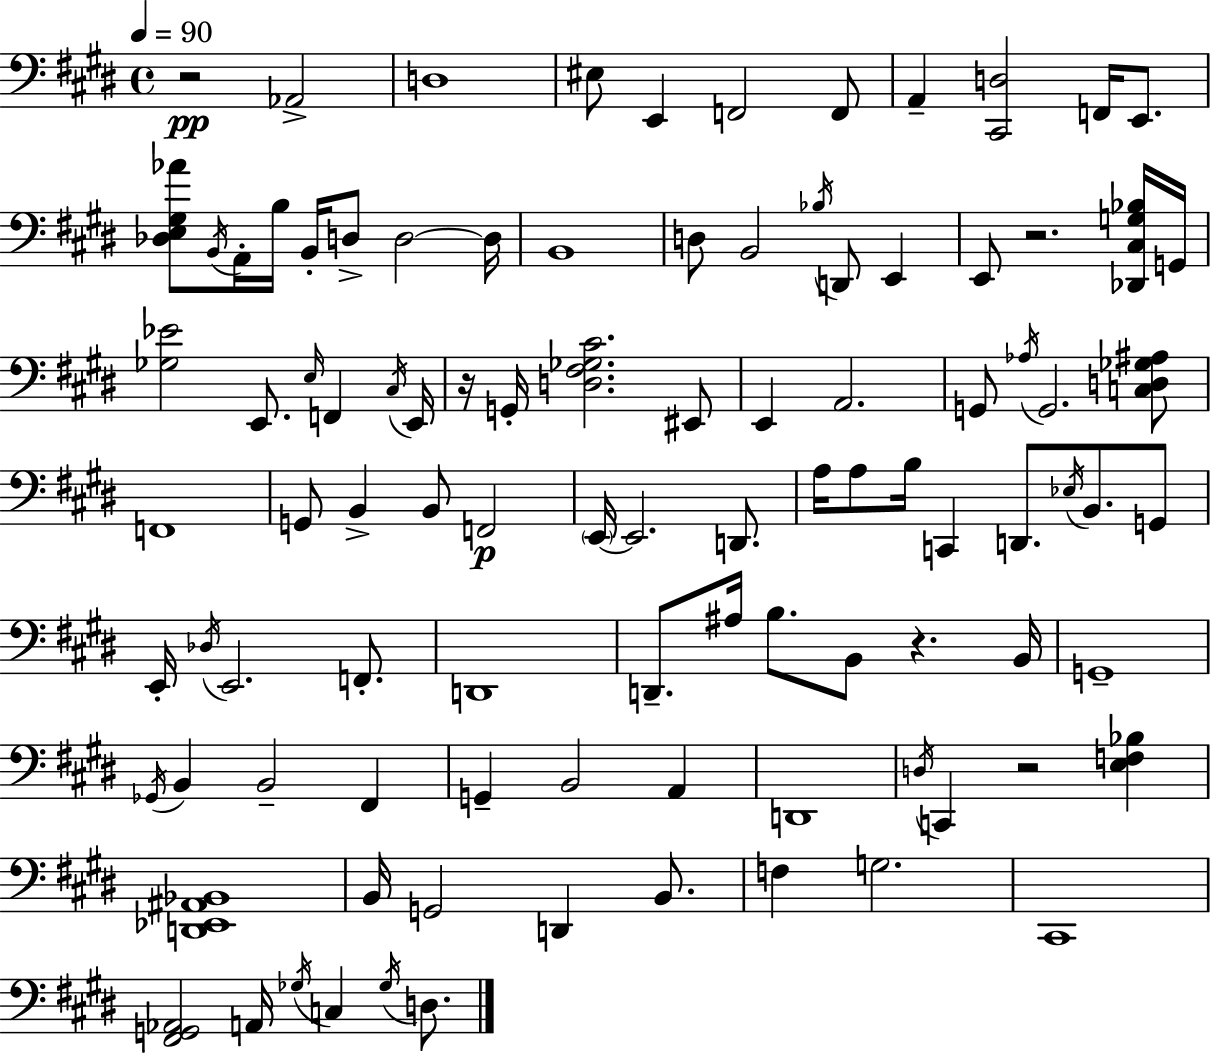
R/h Ab2/h D3/w E#3/e E2/q F2/h F2/e A2/q [C#2,D3]/h F2/s E2/e. [Db3,E3,G#3,Ab4]/e {B2/s} A2/s B3/s B2/s D3/e D3/h D3/s B2/w D3/e B2/h {Bb3/s} D2/e E2/q E2/e R/h. [Db2,C#3,G3,Bb3]/s G2/s [Gb3,Eb4]/h E2/e. {E3/s} F2/q {C#3/s} E2/s R/s G2/s [D3,F#3,Gb3,C#4]/h. E#2/e E2/q A2/h. G2/e {Ab3/s} G2/h. [C3,D3,Gb3,A#3]/e F2/w G2/e B2/q B2/e F2/h E2/s E2/h. D2/e. A3/s A3/e B3/s C2/q D2/e. {Eb3/s} B2/e. G2/e E2/s {Db3/s} E2/h. F2/e. D2/w D2/e. A#3/s B3/e. B2/e R/q. B2/s G2/w {Gb2/s} B2/q B2/h F#2/q G2/q B2/h A2/q D2/w {D3/s} C2/q R/h [E3,F3,Bb3]/q [D2,Eb2,A#2,Bb2]/w B2/s G2/h D2/q B2/e. F3/q G3/h. C#2/w [F#2,G2,Ab2]/h A2/s {Gb3/s} C3/q {Gb3/s} D3/e.